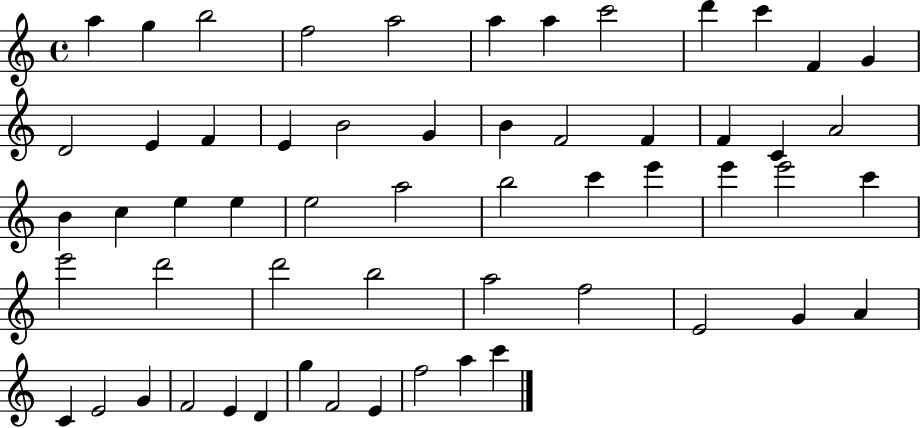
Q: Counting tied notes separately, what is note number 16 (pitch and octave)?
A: E4